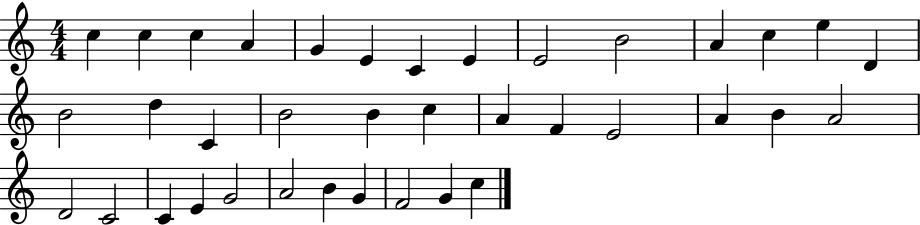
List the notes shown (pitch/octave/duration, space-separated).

C5/q C5/q C5/q A4/q G4/q E4/q C4/q E4/q E4/h B4/h A4/q C5/q E5/q D4/q B4/h D5/q C4/q B4/h B4/q C5/q A4/q F4/q E4/h A4/q B4/q A4/h D4/h C4/h C4/q E4/q G4/h A4/h B4/q G4/q F4/h G4/q C5/q